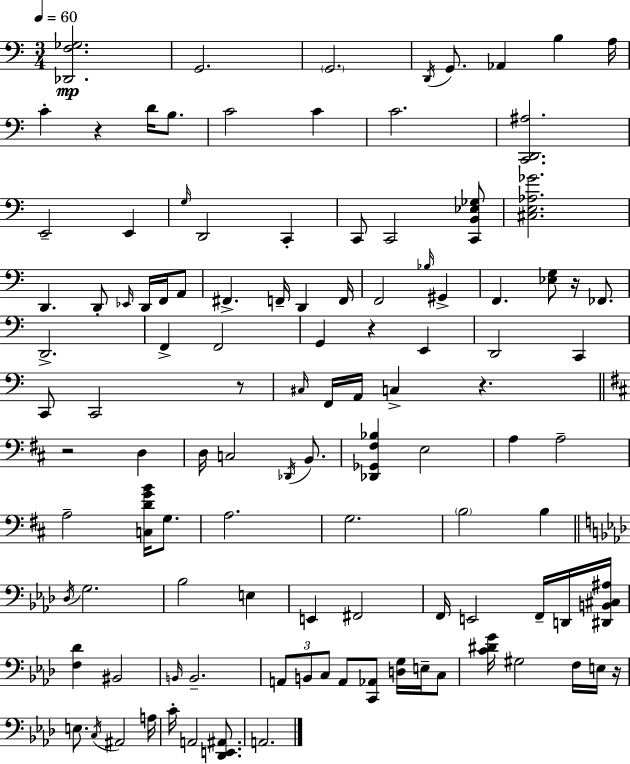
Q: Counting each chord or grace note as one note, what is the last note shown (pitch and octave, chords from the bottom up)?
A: A2